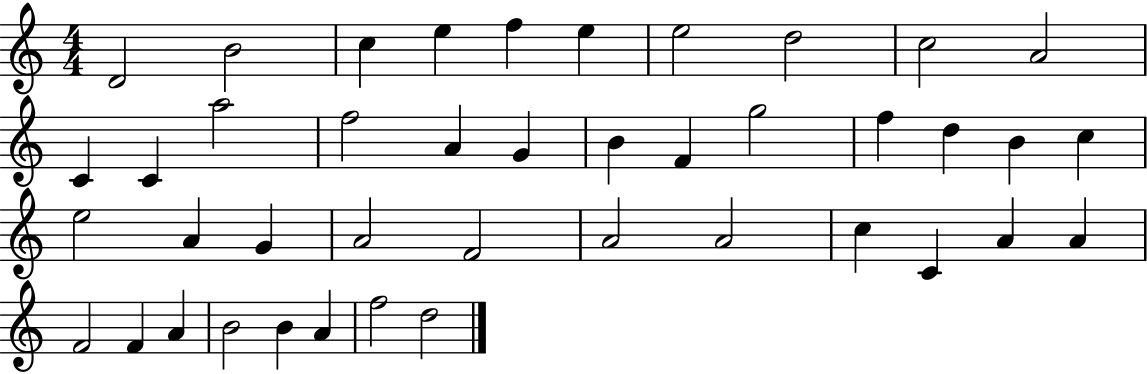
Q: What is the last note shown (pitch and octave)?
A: D5